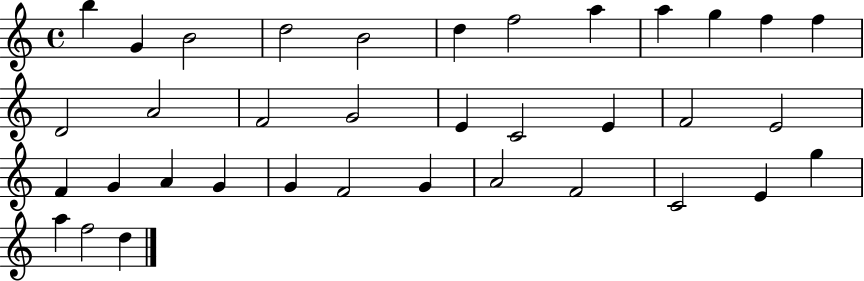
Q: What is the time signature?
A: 4/4